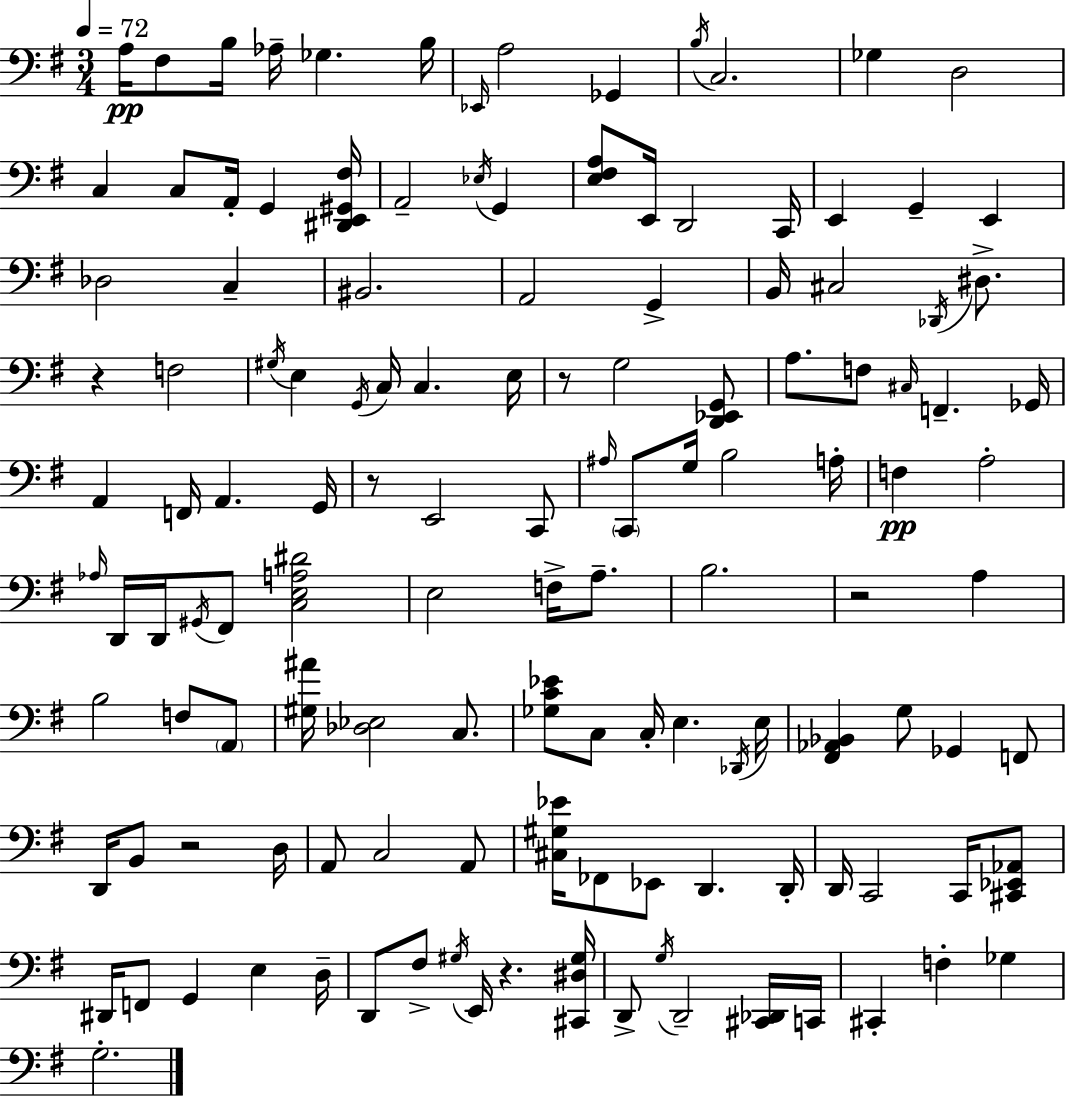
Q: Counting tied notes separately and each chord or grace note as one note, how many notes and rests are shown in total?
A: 131